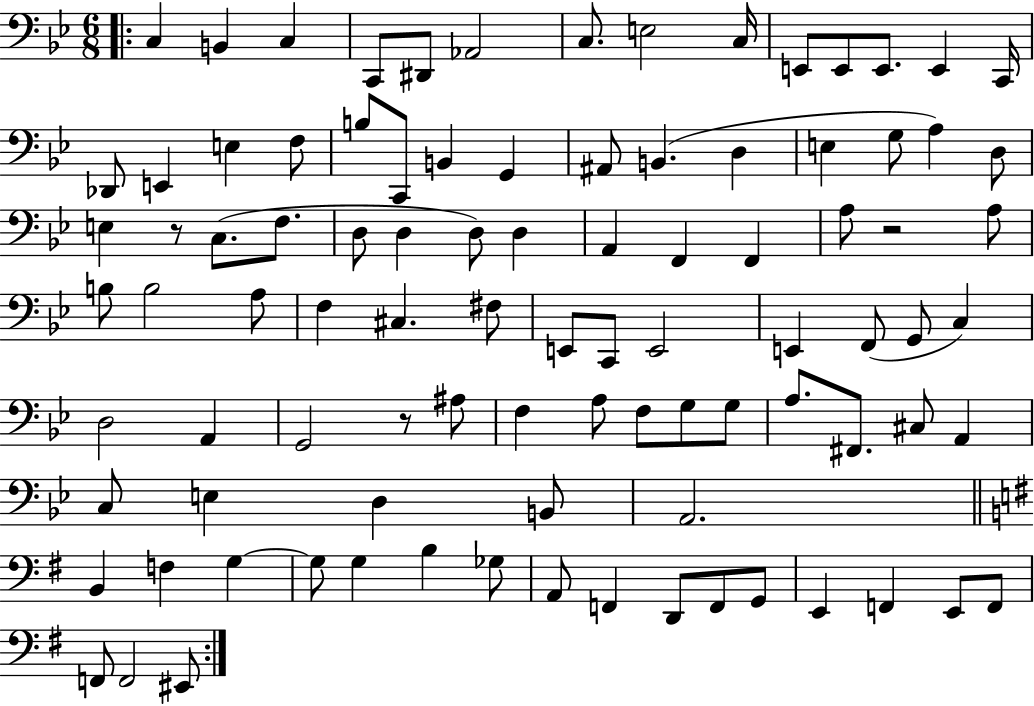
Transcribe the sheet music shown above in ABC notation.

X:1
T:
M:6/8
L:1/8
K:Bb clef=bass
|: C,2 =B,,2 C,2 | C,, ^D,, _A,,4 | C,3/2 =E,4 C,/2 | =E,, =E,, =E,,3/2 =E,,2 C,,/2 |
_D,, =E,,2 =E,2 F, | =B, C,, =B,,2 G,,2 | ^A,, (=B,,3 D,2 | =E,2 G, A,2) D, |
=E,2 z (C,3/2 F,3/2 | D, D,2 D,) D,2 | A,,2 F,,2 F,,2 | A, z4 A, |
=B, =B,4 A, | F,2 ^C,3 ^F, | =E,, C,, =E,,4 | =E,,2 (F,, G,, C,2) |
D,4 A,,2 | G,,4 z ^A, | F,2 A, F, G, G, | A,3/2 ^F,,3/2 ^C, A,,2 |
C, =E,2 D,2 =B,, | A,,6 ||
K:G clef=bass
B,,2 =F,2 G,2- | G, G,2 B,2 _G, | A,, =F,,2 D,, =F,, G,, | E,,2 =F,,2 E,, =F,, |
=F,, =F,,4 ^E,, :|